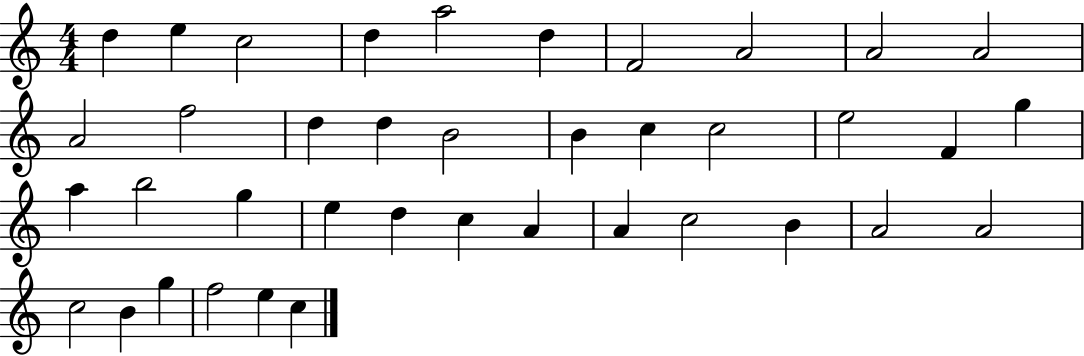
X:1
T:
M:4/4
L:1/8
K:C
d2 e2 c4 | d2 a4 d2 | F4 A4 | A4 A4 |
A4 f4 | d2 d2 B4 | B2 c2 c4 | e4 F2 g2 |
a2 b4 g2 | e2 d2 c2 A2 | A2 c4 B2 | A4 A4 |
c4 B2 g2 | f4 e2 c2 |]